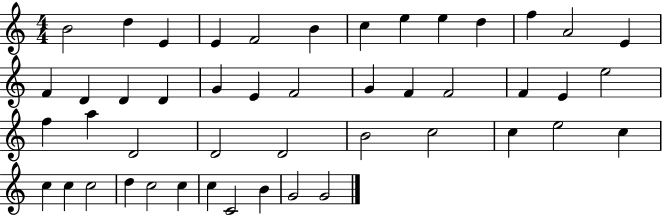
X:1
T:
M:4/4
L:1/8
K:C
B4 d2 E2 | E2 F4 B2 | c2 e2 e2 d2 | f2 A4 E2 |
F2 D2 D2 D2 | G2 E2 F4 | G2 F2 F4 | F2 E2 e4 |
f2 a2 D4 | D4 D4 | B4 c4 | c2 e4 c2 |
c2 c2 c4 | d2 c4 c2 | c2 C4 B2 | G4 G4 |]